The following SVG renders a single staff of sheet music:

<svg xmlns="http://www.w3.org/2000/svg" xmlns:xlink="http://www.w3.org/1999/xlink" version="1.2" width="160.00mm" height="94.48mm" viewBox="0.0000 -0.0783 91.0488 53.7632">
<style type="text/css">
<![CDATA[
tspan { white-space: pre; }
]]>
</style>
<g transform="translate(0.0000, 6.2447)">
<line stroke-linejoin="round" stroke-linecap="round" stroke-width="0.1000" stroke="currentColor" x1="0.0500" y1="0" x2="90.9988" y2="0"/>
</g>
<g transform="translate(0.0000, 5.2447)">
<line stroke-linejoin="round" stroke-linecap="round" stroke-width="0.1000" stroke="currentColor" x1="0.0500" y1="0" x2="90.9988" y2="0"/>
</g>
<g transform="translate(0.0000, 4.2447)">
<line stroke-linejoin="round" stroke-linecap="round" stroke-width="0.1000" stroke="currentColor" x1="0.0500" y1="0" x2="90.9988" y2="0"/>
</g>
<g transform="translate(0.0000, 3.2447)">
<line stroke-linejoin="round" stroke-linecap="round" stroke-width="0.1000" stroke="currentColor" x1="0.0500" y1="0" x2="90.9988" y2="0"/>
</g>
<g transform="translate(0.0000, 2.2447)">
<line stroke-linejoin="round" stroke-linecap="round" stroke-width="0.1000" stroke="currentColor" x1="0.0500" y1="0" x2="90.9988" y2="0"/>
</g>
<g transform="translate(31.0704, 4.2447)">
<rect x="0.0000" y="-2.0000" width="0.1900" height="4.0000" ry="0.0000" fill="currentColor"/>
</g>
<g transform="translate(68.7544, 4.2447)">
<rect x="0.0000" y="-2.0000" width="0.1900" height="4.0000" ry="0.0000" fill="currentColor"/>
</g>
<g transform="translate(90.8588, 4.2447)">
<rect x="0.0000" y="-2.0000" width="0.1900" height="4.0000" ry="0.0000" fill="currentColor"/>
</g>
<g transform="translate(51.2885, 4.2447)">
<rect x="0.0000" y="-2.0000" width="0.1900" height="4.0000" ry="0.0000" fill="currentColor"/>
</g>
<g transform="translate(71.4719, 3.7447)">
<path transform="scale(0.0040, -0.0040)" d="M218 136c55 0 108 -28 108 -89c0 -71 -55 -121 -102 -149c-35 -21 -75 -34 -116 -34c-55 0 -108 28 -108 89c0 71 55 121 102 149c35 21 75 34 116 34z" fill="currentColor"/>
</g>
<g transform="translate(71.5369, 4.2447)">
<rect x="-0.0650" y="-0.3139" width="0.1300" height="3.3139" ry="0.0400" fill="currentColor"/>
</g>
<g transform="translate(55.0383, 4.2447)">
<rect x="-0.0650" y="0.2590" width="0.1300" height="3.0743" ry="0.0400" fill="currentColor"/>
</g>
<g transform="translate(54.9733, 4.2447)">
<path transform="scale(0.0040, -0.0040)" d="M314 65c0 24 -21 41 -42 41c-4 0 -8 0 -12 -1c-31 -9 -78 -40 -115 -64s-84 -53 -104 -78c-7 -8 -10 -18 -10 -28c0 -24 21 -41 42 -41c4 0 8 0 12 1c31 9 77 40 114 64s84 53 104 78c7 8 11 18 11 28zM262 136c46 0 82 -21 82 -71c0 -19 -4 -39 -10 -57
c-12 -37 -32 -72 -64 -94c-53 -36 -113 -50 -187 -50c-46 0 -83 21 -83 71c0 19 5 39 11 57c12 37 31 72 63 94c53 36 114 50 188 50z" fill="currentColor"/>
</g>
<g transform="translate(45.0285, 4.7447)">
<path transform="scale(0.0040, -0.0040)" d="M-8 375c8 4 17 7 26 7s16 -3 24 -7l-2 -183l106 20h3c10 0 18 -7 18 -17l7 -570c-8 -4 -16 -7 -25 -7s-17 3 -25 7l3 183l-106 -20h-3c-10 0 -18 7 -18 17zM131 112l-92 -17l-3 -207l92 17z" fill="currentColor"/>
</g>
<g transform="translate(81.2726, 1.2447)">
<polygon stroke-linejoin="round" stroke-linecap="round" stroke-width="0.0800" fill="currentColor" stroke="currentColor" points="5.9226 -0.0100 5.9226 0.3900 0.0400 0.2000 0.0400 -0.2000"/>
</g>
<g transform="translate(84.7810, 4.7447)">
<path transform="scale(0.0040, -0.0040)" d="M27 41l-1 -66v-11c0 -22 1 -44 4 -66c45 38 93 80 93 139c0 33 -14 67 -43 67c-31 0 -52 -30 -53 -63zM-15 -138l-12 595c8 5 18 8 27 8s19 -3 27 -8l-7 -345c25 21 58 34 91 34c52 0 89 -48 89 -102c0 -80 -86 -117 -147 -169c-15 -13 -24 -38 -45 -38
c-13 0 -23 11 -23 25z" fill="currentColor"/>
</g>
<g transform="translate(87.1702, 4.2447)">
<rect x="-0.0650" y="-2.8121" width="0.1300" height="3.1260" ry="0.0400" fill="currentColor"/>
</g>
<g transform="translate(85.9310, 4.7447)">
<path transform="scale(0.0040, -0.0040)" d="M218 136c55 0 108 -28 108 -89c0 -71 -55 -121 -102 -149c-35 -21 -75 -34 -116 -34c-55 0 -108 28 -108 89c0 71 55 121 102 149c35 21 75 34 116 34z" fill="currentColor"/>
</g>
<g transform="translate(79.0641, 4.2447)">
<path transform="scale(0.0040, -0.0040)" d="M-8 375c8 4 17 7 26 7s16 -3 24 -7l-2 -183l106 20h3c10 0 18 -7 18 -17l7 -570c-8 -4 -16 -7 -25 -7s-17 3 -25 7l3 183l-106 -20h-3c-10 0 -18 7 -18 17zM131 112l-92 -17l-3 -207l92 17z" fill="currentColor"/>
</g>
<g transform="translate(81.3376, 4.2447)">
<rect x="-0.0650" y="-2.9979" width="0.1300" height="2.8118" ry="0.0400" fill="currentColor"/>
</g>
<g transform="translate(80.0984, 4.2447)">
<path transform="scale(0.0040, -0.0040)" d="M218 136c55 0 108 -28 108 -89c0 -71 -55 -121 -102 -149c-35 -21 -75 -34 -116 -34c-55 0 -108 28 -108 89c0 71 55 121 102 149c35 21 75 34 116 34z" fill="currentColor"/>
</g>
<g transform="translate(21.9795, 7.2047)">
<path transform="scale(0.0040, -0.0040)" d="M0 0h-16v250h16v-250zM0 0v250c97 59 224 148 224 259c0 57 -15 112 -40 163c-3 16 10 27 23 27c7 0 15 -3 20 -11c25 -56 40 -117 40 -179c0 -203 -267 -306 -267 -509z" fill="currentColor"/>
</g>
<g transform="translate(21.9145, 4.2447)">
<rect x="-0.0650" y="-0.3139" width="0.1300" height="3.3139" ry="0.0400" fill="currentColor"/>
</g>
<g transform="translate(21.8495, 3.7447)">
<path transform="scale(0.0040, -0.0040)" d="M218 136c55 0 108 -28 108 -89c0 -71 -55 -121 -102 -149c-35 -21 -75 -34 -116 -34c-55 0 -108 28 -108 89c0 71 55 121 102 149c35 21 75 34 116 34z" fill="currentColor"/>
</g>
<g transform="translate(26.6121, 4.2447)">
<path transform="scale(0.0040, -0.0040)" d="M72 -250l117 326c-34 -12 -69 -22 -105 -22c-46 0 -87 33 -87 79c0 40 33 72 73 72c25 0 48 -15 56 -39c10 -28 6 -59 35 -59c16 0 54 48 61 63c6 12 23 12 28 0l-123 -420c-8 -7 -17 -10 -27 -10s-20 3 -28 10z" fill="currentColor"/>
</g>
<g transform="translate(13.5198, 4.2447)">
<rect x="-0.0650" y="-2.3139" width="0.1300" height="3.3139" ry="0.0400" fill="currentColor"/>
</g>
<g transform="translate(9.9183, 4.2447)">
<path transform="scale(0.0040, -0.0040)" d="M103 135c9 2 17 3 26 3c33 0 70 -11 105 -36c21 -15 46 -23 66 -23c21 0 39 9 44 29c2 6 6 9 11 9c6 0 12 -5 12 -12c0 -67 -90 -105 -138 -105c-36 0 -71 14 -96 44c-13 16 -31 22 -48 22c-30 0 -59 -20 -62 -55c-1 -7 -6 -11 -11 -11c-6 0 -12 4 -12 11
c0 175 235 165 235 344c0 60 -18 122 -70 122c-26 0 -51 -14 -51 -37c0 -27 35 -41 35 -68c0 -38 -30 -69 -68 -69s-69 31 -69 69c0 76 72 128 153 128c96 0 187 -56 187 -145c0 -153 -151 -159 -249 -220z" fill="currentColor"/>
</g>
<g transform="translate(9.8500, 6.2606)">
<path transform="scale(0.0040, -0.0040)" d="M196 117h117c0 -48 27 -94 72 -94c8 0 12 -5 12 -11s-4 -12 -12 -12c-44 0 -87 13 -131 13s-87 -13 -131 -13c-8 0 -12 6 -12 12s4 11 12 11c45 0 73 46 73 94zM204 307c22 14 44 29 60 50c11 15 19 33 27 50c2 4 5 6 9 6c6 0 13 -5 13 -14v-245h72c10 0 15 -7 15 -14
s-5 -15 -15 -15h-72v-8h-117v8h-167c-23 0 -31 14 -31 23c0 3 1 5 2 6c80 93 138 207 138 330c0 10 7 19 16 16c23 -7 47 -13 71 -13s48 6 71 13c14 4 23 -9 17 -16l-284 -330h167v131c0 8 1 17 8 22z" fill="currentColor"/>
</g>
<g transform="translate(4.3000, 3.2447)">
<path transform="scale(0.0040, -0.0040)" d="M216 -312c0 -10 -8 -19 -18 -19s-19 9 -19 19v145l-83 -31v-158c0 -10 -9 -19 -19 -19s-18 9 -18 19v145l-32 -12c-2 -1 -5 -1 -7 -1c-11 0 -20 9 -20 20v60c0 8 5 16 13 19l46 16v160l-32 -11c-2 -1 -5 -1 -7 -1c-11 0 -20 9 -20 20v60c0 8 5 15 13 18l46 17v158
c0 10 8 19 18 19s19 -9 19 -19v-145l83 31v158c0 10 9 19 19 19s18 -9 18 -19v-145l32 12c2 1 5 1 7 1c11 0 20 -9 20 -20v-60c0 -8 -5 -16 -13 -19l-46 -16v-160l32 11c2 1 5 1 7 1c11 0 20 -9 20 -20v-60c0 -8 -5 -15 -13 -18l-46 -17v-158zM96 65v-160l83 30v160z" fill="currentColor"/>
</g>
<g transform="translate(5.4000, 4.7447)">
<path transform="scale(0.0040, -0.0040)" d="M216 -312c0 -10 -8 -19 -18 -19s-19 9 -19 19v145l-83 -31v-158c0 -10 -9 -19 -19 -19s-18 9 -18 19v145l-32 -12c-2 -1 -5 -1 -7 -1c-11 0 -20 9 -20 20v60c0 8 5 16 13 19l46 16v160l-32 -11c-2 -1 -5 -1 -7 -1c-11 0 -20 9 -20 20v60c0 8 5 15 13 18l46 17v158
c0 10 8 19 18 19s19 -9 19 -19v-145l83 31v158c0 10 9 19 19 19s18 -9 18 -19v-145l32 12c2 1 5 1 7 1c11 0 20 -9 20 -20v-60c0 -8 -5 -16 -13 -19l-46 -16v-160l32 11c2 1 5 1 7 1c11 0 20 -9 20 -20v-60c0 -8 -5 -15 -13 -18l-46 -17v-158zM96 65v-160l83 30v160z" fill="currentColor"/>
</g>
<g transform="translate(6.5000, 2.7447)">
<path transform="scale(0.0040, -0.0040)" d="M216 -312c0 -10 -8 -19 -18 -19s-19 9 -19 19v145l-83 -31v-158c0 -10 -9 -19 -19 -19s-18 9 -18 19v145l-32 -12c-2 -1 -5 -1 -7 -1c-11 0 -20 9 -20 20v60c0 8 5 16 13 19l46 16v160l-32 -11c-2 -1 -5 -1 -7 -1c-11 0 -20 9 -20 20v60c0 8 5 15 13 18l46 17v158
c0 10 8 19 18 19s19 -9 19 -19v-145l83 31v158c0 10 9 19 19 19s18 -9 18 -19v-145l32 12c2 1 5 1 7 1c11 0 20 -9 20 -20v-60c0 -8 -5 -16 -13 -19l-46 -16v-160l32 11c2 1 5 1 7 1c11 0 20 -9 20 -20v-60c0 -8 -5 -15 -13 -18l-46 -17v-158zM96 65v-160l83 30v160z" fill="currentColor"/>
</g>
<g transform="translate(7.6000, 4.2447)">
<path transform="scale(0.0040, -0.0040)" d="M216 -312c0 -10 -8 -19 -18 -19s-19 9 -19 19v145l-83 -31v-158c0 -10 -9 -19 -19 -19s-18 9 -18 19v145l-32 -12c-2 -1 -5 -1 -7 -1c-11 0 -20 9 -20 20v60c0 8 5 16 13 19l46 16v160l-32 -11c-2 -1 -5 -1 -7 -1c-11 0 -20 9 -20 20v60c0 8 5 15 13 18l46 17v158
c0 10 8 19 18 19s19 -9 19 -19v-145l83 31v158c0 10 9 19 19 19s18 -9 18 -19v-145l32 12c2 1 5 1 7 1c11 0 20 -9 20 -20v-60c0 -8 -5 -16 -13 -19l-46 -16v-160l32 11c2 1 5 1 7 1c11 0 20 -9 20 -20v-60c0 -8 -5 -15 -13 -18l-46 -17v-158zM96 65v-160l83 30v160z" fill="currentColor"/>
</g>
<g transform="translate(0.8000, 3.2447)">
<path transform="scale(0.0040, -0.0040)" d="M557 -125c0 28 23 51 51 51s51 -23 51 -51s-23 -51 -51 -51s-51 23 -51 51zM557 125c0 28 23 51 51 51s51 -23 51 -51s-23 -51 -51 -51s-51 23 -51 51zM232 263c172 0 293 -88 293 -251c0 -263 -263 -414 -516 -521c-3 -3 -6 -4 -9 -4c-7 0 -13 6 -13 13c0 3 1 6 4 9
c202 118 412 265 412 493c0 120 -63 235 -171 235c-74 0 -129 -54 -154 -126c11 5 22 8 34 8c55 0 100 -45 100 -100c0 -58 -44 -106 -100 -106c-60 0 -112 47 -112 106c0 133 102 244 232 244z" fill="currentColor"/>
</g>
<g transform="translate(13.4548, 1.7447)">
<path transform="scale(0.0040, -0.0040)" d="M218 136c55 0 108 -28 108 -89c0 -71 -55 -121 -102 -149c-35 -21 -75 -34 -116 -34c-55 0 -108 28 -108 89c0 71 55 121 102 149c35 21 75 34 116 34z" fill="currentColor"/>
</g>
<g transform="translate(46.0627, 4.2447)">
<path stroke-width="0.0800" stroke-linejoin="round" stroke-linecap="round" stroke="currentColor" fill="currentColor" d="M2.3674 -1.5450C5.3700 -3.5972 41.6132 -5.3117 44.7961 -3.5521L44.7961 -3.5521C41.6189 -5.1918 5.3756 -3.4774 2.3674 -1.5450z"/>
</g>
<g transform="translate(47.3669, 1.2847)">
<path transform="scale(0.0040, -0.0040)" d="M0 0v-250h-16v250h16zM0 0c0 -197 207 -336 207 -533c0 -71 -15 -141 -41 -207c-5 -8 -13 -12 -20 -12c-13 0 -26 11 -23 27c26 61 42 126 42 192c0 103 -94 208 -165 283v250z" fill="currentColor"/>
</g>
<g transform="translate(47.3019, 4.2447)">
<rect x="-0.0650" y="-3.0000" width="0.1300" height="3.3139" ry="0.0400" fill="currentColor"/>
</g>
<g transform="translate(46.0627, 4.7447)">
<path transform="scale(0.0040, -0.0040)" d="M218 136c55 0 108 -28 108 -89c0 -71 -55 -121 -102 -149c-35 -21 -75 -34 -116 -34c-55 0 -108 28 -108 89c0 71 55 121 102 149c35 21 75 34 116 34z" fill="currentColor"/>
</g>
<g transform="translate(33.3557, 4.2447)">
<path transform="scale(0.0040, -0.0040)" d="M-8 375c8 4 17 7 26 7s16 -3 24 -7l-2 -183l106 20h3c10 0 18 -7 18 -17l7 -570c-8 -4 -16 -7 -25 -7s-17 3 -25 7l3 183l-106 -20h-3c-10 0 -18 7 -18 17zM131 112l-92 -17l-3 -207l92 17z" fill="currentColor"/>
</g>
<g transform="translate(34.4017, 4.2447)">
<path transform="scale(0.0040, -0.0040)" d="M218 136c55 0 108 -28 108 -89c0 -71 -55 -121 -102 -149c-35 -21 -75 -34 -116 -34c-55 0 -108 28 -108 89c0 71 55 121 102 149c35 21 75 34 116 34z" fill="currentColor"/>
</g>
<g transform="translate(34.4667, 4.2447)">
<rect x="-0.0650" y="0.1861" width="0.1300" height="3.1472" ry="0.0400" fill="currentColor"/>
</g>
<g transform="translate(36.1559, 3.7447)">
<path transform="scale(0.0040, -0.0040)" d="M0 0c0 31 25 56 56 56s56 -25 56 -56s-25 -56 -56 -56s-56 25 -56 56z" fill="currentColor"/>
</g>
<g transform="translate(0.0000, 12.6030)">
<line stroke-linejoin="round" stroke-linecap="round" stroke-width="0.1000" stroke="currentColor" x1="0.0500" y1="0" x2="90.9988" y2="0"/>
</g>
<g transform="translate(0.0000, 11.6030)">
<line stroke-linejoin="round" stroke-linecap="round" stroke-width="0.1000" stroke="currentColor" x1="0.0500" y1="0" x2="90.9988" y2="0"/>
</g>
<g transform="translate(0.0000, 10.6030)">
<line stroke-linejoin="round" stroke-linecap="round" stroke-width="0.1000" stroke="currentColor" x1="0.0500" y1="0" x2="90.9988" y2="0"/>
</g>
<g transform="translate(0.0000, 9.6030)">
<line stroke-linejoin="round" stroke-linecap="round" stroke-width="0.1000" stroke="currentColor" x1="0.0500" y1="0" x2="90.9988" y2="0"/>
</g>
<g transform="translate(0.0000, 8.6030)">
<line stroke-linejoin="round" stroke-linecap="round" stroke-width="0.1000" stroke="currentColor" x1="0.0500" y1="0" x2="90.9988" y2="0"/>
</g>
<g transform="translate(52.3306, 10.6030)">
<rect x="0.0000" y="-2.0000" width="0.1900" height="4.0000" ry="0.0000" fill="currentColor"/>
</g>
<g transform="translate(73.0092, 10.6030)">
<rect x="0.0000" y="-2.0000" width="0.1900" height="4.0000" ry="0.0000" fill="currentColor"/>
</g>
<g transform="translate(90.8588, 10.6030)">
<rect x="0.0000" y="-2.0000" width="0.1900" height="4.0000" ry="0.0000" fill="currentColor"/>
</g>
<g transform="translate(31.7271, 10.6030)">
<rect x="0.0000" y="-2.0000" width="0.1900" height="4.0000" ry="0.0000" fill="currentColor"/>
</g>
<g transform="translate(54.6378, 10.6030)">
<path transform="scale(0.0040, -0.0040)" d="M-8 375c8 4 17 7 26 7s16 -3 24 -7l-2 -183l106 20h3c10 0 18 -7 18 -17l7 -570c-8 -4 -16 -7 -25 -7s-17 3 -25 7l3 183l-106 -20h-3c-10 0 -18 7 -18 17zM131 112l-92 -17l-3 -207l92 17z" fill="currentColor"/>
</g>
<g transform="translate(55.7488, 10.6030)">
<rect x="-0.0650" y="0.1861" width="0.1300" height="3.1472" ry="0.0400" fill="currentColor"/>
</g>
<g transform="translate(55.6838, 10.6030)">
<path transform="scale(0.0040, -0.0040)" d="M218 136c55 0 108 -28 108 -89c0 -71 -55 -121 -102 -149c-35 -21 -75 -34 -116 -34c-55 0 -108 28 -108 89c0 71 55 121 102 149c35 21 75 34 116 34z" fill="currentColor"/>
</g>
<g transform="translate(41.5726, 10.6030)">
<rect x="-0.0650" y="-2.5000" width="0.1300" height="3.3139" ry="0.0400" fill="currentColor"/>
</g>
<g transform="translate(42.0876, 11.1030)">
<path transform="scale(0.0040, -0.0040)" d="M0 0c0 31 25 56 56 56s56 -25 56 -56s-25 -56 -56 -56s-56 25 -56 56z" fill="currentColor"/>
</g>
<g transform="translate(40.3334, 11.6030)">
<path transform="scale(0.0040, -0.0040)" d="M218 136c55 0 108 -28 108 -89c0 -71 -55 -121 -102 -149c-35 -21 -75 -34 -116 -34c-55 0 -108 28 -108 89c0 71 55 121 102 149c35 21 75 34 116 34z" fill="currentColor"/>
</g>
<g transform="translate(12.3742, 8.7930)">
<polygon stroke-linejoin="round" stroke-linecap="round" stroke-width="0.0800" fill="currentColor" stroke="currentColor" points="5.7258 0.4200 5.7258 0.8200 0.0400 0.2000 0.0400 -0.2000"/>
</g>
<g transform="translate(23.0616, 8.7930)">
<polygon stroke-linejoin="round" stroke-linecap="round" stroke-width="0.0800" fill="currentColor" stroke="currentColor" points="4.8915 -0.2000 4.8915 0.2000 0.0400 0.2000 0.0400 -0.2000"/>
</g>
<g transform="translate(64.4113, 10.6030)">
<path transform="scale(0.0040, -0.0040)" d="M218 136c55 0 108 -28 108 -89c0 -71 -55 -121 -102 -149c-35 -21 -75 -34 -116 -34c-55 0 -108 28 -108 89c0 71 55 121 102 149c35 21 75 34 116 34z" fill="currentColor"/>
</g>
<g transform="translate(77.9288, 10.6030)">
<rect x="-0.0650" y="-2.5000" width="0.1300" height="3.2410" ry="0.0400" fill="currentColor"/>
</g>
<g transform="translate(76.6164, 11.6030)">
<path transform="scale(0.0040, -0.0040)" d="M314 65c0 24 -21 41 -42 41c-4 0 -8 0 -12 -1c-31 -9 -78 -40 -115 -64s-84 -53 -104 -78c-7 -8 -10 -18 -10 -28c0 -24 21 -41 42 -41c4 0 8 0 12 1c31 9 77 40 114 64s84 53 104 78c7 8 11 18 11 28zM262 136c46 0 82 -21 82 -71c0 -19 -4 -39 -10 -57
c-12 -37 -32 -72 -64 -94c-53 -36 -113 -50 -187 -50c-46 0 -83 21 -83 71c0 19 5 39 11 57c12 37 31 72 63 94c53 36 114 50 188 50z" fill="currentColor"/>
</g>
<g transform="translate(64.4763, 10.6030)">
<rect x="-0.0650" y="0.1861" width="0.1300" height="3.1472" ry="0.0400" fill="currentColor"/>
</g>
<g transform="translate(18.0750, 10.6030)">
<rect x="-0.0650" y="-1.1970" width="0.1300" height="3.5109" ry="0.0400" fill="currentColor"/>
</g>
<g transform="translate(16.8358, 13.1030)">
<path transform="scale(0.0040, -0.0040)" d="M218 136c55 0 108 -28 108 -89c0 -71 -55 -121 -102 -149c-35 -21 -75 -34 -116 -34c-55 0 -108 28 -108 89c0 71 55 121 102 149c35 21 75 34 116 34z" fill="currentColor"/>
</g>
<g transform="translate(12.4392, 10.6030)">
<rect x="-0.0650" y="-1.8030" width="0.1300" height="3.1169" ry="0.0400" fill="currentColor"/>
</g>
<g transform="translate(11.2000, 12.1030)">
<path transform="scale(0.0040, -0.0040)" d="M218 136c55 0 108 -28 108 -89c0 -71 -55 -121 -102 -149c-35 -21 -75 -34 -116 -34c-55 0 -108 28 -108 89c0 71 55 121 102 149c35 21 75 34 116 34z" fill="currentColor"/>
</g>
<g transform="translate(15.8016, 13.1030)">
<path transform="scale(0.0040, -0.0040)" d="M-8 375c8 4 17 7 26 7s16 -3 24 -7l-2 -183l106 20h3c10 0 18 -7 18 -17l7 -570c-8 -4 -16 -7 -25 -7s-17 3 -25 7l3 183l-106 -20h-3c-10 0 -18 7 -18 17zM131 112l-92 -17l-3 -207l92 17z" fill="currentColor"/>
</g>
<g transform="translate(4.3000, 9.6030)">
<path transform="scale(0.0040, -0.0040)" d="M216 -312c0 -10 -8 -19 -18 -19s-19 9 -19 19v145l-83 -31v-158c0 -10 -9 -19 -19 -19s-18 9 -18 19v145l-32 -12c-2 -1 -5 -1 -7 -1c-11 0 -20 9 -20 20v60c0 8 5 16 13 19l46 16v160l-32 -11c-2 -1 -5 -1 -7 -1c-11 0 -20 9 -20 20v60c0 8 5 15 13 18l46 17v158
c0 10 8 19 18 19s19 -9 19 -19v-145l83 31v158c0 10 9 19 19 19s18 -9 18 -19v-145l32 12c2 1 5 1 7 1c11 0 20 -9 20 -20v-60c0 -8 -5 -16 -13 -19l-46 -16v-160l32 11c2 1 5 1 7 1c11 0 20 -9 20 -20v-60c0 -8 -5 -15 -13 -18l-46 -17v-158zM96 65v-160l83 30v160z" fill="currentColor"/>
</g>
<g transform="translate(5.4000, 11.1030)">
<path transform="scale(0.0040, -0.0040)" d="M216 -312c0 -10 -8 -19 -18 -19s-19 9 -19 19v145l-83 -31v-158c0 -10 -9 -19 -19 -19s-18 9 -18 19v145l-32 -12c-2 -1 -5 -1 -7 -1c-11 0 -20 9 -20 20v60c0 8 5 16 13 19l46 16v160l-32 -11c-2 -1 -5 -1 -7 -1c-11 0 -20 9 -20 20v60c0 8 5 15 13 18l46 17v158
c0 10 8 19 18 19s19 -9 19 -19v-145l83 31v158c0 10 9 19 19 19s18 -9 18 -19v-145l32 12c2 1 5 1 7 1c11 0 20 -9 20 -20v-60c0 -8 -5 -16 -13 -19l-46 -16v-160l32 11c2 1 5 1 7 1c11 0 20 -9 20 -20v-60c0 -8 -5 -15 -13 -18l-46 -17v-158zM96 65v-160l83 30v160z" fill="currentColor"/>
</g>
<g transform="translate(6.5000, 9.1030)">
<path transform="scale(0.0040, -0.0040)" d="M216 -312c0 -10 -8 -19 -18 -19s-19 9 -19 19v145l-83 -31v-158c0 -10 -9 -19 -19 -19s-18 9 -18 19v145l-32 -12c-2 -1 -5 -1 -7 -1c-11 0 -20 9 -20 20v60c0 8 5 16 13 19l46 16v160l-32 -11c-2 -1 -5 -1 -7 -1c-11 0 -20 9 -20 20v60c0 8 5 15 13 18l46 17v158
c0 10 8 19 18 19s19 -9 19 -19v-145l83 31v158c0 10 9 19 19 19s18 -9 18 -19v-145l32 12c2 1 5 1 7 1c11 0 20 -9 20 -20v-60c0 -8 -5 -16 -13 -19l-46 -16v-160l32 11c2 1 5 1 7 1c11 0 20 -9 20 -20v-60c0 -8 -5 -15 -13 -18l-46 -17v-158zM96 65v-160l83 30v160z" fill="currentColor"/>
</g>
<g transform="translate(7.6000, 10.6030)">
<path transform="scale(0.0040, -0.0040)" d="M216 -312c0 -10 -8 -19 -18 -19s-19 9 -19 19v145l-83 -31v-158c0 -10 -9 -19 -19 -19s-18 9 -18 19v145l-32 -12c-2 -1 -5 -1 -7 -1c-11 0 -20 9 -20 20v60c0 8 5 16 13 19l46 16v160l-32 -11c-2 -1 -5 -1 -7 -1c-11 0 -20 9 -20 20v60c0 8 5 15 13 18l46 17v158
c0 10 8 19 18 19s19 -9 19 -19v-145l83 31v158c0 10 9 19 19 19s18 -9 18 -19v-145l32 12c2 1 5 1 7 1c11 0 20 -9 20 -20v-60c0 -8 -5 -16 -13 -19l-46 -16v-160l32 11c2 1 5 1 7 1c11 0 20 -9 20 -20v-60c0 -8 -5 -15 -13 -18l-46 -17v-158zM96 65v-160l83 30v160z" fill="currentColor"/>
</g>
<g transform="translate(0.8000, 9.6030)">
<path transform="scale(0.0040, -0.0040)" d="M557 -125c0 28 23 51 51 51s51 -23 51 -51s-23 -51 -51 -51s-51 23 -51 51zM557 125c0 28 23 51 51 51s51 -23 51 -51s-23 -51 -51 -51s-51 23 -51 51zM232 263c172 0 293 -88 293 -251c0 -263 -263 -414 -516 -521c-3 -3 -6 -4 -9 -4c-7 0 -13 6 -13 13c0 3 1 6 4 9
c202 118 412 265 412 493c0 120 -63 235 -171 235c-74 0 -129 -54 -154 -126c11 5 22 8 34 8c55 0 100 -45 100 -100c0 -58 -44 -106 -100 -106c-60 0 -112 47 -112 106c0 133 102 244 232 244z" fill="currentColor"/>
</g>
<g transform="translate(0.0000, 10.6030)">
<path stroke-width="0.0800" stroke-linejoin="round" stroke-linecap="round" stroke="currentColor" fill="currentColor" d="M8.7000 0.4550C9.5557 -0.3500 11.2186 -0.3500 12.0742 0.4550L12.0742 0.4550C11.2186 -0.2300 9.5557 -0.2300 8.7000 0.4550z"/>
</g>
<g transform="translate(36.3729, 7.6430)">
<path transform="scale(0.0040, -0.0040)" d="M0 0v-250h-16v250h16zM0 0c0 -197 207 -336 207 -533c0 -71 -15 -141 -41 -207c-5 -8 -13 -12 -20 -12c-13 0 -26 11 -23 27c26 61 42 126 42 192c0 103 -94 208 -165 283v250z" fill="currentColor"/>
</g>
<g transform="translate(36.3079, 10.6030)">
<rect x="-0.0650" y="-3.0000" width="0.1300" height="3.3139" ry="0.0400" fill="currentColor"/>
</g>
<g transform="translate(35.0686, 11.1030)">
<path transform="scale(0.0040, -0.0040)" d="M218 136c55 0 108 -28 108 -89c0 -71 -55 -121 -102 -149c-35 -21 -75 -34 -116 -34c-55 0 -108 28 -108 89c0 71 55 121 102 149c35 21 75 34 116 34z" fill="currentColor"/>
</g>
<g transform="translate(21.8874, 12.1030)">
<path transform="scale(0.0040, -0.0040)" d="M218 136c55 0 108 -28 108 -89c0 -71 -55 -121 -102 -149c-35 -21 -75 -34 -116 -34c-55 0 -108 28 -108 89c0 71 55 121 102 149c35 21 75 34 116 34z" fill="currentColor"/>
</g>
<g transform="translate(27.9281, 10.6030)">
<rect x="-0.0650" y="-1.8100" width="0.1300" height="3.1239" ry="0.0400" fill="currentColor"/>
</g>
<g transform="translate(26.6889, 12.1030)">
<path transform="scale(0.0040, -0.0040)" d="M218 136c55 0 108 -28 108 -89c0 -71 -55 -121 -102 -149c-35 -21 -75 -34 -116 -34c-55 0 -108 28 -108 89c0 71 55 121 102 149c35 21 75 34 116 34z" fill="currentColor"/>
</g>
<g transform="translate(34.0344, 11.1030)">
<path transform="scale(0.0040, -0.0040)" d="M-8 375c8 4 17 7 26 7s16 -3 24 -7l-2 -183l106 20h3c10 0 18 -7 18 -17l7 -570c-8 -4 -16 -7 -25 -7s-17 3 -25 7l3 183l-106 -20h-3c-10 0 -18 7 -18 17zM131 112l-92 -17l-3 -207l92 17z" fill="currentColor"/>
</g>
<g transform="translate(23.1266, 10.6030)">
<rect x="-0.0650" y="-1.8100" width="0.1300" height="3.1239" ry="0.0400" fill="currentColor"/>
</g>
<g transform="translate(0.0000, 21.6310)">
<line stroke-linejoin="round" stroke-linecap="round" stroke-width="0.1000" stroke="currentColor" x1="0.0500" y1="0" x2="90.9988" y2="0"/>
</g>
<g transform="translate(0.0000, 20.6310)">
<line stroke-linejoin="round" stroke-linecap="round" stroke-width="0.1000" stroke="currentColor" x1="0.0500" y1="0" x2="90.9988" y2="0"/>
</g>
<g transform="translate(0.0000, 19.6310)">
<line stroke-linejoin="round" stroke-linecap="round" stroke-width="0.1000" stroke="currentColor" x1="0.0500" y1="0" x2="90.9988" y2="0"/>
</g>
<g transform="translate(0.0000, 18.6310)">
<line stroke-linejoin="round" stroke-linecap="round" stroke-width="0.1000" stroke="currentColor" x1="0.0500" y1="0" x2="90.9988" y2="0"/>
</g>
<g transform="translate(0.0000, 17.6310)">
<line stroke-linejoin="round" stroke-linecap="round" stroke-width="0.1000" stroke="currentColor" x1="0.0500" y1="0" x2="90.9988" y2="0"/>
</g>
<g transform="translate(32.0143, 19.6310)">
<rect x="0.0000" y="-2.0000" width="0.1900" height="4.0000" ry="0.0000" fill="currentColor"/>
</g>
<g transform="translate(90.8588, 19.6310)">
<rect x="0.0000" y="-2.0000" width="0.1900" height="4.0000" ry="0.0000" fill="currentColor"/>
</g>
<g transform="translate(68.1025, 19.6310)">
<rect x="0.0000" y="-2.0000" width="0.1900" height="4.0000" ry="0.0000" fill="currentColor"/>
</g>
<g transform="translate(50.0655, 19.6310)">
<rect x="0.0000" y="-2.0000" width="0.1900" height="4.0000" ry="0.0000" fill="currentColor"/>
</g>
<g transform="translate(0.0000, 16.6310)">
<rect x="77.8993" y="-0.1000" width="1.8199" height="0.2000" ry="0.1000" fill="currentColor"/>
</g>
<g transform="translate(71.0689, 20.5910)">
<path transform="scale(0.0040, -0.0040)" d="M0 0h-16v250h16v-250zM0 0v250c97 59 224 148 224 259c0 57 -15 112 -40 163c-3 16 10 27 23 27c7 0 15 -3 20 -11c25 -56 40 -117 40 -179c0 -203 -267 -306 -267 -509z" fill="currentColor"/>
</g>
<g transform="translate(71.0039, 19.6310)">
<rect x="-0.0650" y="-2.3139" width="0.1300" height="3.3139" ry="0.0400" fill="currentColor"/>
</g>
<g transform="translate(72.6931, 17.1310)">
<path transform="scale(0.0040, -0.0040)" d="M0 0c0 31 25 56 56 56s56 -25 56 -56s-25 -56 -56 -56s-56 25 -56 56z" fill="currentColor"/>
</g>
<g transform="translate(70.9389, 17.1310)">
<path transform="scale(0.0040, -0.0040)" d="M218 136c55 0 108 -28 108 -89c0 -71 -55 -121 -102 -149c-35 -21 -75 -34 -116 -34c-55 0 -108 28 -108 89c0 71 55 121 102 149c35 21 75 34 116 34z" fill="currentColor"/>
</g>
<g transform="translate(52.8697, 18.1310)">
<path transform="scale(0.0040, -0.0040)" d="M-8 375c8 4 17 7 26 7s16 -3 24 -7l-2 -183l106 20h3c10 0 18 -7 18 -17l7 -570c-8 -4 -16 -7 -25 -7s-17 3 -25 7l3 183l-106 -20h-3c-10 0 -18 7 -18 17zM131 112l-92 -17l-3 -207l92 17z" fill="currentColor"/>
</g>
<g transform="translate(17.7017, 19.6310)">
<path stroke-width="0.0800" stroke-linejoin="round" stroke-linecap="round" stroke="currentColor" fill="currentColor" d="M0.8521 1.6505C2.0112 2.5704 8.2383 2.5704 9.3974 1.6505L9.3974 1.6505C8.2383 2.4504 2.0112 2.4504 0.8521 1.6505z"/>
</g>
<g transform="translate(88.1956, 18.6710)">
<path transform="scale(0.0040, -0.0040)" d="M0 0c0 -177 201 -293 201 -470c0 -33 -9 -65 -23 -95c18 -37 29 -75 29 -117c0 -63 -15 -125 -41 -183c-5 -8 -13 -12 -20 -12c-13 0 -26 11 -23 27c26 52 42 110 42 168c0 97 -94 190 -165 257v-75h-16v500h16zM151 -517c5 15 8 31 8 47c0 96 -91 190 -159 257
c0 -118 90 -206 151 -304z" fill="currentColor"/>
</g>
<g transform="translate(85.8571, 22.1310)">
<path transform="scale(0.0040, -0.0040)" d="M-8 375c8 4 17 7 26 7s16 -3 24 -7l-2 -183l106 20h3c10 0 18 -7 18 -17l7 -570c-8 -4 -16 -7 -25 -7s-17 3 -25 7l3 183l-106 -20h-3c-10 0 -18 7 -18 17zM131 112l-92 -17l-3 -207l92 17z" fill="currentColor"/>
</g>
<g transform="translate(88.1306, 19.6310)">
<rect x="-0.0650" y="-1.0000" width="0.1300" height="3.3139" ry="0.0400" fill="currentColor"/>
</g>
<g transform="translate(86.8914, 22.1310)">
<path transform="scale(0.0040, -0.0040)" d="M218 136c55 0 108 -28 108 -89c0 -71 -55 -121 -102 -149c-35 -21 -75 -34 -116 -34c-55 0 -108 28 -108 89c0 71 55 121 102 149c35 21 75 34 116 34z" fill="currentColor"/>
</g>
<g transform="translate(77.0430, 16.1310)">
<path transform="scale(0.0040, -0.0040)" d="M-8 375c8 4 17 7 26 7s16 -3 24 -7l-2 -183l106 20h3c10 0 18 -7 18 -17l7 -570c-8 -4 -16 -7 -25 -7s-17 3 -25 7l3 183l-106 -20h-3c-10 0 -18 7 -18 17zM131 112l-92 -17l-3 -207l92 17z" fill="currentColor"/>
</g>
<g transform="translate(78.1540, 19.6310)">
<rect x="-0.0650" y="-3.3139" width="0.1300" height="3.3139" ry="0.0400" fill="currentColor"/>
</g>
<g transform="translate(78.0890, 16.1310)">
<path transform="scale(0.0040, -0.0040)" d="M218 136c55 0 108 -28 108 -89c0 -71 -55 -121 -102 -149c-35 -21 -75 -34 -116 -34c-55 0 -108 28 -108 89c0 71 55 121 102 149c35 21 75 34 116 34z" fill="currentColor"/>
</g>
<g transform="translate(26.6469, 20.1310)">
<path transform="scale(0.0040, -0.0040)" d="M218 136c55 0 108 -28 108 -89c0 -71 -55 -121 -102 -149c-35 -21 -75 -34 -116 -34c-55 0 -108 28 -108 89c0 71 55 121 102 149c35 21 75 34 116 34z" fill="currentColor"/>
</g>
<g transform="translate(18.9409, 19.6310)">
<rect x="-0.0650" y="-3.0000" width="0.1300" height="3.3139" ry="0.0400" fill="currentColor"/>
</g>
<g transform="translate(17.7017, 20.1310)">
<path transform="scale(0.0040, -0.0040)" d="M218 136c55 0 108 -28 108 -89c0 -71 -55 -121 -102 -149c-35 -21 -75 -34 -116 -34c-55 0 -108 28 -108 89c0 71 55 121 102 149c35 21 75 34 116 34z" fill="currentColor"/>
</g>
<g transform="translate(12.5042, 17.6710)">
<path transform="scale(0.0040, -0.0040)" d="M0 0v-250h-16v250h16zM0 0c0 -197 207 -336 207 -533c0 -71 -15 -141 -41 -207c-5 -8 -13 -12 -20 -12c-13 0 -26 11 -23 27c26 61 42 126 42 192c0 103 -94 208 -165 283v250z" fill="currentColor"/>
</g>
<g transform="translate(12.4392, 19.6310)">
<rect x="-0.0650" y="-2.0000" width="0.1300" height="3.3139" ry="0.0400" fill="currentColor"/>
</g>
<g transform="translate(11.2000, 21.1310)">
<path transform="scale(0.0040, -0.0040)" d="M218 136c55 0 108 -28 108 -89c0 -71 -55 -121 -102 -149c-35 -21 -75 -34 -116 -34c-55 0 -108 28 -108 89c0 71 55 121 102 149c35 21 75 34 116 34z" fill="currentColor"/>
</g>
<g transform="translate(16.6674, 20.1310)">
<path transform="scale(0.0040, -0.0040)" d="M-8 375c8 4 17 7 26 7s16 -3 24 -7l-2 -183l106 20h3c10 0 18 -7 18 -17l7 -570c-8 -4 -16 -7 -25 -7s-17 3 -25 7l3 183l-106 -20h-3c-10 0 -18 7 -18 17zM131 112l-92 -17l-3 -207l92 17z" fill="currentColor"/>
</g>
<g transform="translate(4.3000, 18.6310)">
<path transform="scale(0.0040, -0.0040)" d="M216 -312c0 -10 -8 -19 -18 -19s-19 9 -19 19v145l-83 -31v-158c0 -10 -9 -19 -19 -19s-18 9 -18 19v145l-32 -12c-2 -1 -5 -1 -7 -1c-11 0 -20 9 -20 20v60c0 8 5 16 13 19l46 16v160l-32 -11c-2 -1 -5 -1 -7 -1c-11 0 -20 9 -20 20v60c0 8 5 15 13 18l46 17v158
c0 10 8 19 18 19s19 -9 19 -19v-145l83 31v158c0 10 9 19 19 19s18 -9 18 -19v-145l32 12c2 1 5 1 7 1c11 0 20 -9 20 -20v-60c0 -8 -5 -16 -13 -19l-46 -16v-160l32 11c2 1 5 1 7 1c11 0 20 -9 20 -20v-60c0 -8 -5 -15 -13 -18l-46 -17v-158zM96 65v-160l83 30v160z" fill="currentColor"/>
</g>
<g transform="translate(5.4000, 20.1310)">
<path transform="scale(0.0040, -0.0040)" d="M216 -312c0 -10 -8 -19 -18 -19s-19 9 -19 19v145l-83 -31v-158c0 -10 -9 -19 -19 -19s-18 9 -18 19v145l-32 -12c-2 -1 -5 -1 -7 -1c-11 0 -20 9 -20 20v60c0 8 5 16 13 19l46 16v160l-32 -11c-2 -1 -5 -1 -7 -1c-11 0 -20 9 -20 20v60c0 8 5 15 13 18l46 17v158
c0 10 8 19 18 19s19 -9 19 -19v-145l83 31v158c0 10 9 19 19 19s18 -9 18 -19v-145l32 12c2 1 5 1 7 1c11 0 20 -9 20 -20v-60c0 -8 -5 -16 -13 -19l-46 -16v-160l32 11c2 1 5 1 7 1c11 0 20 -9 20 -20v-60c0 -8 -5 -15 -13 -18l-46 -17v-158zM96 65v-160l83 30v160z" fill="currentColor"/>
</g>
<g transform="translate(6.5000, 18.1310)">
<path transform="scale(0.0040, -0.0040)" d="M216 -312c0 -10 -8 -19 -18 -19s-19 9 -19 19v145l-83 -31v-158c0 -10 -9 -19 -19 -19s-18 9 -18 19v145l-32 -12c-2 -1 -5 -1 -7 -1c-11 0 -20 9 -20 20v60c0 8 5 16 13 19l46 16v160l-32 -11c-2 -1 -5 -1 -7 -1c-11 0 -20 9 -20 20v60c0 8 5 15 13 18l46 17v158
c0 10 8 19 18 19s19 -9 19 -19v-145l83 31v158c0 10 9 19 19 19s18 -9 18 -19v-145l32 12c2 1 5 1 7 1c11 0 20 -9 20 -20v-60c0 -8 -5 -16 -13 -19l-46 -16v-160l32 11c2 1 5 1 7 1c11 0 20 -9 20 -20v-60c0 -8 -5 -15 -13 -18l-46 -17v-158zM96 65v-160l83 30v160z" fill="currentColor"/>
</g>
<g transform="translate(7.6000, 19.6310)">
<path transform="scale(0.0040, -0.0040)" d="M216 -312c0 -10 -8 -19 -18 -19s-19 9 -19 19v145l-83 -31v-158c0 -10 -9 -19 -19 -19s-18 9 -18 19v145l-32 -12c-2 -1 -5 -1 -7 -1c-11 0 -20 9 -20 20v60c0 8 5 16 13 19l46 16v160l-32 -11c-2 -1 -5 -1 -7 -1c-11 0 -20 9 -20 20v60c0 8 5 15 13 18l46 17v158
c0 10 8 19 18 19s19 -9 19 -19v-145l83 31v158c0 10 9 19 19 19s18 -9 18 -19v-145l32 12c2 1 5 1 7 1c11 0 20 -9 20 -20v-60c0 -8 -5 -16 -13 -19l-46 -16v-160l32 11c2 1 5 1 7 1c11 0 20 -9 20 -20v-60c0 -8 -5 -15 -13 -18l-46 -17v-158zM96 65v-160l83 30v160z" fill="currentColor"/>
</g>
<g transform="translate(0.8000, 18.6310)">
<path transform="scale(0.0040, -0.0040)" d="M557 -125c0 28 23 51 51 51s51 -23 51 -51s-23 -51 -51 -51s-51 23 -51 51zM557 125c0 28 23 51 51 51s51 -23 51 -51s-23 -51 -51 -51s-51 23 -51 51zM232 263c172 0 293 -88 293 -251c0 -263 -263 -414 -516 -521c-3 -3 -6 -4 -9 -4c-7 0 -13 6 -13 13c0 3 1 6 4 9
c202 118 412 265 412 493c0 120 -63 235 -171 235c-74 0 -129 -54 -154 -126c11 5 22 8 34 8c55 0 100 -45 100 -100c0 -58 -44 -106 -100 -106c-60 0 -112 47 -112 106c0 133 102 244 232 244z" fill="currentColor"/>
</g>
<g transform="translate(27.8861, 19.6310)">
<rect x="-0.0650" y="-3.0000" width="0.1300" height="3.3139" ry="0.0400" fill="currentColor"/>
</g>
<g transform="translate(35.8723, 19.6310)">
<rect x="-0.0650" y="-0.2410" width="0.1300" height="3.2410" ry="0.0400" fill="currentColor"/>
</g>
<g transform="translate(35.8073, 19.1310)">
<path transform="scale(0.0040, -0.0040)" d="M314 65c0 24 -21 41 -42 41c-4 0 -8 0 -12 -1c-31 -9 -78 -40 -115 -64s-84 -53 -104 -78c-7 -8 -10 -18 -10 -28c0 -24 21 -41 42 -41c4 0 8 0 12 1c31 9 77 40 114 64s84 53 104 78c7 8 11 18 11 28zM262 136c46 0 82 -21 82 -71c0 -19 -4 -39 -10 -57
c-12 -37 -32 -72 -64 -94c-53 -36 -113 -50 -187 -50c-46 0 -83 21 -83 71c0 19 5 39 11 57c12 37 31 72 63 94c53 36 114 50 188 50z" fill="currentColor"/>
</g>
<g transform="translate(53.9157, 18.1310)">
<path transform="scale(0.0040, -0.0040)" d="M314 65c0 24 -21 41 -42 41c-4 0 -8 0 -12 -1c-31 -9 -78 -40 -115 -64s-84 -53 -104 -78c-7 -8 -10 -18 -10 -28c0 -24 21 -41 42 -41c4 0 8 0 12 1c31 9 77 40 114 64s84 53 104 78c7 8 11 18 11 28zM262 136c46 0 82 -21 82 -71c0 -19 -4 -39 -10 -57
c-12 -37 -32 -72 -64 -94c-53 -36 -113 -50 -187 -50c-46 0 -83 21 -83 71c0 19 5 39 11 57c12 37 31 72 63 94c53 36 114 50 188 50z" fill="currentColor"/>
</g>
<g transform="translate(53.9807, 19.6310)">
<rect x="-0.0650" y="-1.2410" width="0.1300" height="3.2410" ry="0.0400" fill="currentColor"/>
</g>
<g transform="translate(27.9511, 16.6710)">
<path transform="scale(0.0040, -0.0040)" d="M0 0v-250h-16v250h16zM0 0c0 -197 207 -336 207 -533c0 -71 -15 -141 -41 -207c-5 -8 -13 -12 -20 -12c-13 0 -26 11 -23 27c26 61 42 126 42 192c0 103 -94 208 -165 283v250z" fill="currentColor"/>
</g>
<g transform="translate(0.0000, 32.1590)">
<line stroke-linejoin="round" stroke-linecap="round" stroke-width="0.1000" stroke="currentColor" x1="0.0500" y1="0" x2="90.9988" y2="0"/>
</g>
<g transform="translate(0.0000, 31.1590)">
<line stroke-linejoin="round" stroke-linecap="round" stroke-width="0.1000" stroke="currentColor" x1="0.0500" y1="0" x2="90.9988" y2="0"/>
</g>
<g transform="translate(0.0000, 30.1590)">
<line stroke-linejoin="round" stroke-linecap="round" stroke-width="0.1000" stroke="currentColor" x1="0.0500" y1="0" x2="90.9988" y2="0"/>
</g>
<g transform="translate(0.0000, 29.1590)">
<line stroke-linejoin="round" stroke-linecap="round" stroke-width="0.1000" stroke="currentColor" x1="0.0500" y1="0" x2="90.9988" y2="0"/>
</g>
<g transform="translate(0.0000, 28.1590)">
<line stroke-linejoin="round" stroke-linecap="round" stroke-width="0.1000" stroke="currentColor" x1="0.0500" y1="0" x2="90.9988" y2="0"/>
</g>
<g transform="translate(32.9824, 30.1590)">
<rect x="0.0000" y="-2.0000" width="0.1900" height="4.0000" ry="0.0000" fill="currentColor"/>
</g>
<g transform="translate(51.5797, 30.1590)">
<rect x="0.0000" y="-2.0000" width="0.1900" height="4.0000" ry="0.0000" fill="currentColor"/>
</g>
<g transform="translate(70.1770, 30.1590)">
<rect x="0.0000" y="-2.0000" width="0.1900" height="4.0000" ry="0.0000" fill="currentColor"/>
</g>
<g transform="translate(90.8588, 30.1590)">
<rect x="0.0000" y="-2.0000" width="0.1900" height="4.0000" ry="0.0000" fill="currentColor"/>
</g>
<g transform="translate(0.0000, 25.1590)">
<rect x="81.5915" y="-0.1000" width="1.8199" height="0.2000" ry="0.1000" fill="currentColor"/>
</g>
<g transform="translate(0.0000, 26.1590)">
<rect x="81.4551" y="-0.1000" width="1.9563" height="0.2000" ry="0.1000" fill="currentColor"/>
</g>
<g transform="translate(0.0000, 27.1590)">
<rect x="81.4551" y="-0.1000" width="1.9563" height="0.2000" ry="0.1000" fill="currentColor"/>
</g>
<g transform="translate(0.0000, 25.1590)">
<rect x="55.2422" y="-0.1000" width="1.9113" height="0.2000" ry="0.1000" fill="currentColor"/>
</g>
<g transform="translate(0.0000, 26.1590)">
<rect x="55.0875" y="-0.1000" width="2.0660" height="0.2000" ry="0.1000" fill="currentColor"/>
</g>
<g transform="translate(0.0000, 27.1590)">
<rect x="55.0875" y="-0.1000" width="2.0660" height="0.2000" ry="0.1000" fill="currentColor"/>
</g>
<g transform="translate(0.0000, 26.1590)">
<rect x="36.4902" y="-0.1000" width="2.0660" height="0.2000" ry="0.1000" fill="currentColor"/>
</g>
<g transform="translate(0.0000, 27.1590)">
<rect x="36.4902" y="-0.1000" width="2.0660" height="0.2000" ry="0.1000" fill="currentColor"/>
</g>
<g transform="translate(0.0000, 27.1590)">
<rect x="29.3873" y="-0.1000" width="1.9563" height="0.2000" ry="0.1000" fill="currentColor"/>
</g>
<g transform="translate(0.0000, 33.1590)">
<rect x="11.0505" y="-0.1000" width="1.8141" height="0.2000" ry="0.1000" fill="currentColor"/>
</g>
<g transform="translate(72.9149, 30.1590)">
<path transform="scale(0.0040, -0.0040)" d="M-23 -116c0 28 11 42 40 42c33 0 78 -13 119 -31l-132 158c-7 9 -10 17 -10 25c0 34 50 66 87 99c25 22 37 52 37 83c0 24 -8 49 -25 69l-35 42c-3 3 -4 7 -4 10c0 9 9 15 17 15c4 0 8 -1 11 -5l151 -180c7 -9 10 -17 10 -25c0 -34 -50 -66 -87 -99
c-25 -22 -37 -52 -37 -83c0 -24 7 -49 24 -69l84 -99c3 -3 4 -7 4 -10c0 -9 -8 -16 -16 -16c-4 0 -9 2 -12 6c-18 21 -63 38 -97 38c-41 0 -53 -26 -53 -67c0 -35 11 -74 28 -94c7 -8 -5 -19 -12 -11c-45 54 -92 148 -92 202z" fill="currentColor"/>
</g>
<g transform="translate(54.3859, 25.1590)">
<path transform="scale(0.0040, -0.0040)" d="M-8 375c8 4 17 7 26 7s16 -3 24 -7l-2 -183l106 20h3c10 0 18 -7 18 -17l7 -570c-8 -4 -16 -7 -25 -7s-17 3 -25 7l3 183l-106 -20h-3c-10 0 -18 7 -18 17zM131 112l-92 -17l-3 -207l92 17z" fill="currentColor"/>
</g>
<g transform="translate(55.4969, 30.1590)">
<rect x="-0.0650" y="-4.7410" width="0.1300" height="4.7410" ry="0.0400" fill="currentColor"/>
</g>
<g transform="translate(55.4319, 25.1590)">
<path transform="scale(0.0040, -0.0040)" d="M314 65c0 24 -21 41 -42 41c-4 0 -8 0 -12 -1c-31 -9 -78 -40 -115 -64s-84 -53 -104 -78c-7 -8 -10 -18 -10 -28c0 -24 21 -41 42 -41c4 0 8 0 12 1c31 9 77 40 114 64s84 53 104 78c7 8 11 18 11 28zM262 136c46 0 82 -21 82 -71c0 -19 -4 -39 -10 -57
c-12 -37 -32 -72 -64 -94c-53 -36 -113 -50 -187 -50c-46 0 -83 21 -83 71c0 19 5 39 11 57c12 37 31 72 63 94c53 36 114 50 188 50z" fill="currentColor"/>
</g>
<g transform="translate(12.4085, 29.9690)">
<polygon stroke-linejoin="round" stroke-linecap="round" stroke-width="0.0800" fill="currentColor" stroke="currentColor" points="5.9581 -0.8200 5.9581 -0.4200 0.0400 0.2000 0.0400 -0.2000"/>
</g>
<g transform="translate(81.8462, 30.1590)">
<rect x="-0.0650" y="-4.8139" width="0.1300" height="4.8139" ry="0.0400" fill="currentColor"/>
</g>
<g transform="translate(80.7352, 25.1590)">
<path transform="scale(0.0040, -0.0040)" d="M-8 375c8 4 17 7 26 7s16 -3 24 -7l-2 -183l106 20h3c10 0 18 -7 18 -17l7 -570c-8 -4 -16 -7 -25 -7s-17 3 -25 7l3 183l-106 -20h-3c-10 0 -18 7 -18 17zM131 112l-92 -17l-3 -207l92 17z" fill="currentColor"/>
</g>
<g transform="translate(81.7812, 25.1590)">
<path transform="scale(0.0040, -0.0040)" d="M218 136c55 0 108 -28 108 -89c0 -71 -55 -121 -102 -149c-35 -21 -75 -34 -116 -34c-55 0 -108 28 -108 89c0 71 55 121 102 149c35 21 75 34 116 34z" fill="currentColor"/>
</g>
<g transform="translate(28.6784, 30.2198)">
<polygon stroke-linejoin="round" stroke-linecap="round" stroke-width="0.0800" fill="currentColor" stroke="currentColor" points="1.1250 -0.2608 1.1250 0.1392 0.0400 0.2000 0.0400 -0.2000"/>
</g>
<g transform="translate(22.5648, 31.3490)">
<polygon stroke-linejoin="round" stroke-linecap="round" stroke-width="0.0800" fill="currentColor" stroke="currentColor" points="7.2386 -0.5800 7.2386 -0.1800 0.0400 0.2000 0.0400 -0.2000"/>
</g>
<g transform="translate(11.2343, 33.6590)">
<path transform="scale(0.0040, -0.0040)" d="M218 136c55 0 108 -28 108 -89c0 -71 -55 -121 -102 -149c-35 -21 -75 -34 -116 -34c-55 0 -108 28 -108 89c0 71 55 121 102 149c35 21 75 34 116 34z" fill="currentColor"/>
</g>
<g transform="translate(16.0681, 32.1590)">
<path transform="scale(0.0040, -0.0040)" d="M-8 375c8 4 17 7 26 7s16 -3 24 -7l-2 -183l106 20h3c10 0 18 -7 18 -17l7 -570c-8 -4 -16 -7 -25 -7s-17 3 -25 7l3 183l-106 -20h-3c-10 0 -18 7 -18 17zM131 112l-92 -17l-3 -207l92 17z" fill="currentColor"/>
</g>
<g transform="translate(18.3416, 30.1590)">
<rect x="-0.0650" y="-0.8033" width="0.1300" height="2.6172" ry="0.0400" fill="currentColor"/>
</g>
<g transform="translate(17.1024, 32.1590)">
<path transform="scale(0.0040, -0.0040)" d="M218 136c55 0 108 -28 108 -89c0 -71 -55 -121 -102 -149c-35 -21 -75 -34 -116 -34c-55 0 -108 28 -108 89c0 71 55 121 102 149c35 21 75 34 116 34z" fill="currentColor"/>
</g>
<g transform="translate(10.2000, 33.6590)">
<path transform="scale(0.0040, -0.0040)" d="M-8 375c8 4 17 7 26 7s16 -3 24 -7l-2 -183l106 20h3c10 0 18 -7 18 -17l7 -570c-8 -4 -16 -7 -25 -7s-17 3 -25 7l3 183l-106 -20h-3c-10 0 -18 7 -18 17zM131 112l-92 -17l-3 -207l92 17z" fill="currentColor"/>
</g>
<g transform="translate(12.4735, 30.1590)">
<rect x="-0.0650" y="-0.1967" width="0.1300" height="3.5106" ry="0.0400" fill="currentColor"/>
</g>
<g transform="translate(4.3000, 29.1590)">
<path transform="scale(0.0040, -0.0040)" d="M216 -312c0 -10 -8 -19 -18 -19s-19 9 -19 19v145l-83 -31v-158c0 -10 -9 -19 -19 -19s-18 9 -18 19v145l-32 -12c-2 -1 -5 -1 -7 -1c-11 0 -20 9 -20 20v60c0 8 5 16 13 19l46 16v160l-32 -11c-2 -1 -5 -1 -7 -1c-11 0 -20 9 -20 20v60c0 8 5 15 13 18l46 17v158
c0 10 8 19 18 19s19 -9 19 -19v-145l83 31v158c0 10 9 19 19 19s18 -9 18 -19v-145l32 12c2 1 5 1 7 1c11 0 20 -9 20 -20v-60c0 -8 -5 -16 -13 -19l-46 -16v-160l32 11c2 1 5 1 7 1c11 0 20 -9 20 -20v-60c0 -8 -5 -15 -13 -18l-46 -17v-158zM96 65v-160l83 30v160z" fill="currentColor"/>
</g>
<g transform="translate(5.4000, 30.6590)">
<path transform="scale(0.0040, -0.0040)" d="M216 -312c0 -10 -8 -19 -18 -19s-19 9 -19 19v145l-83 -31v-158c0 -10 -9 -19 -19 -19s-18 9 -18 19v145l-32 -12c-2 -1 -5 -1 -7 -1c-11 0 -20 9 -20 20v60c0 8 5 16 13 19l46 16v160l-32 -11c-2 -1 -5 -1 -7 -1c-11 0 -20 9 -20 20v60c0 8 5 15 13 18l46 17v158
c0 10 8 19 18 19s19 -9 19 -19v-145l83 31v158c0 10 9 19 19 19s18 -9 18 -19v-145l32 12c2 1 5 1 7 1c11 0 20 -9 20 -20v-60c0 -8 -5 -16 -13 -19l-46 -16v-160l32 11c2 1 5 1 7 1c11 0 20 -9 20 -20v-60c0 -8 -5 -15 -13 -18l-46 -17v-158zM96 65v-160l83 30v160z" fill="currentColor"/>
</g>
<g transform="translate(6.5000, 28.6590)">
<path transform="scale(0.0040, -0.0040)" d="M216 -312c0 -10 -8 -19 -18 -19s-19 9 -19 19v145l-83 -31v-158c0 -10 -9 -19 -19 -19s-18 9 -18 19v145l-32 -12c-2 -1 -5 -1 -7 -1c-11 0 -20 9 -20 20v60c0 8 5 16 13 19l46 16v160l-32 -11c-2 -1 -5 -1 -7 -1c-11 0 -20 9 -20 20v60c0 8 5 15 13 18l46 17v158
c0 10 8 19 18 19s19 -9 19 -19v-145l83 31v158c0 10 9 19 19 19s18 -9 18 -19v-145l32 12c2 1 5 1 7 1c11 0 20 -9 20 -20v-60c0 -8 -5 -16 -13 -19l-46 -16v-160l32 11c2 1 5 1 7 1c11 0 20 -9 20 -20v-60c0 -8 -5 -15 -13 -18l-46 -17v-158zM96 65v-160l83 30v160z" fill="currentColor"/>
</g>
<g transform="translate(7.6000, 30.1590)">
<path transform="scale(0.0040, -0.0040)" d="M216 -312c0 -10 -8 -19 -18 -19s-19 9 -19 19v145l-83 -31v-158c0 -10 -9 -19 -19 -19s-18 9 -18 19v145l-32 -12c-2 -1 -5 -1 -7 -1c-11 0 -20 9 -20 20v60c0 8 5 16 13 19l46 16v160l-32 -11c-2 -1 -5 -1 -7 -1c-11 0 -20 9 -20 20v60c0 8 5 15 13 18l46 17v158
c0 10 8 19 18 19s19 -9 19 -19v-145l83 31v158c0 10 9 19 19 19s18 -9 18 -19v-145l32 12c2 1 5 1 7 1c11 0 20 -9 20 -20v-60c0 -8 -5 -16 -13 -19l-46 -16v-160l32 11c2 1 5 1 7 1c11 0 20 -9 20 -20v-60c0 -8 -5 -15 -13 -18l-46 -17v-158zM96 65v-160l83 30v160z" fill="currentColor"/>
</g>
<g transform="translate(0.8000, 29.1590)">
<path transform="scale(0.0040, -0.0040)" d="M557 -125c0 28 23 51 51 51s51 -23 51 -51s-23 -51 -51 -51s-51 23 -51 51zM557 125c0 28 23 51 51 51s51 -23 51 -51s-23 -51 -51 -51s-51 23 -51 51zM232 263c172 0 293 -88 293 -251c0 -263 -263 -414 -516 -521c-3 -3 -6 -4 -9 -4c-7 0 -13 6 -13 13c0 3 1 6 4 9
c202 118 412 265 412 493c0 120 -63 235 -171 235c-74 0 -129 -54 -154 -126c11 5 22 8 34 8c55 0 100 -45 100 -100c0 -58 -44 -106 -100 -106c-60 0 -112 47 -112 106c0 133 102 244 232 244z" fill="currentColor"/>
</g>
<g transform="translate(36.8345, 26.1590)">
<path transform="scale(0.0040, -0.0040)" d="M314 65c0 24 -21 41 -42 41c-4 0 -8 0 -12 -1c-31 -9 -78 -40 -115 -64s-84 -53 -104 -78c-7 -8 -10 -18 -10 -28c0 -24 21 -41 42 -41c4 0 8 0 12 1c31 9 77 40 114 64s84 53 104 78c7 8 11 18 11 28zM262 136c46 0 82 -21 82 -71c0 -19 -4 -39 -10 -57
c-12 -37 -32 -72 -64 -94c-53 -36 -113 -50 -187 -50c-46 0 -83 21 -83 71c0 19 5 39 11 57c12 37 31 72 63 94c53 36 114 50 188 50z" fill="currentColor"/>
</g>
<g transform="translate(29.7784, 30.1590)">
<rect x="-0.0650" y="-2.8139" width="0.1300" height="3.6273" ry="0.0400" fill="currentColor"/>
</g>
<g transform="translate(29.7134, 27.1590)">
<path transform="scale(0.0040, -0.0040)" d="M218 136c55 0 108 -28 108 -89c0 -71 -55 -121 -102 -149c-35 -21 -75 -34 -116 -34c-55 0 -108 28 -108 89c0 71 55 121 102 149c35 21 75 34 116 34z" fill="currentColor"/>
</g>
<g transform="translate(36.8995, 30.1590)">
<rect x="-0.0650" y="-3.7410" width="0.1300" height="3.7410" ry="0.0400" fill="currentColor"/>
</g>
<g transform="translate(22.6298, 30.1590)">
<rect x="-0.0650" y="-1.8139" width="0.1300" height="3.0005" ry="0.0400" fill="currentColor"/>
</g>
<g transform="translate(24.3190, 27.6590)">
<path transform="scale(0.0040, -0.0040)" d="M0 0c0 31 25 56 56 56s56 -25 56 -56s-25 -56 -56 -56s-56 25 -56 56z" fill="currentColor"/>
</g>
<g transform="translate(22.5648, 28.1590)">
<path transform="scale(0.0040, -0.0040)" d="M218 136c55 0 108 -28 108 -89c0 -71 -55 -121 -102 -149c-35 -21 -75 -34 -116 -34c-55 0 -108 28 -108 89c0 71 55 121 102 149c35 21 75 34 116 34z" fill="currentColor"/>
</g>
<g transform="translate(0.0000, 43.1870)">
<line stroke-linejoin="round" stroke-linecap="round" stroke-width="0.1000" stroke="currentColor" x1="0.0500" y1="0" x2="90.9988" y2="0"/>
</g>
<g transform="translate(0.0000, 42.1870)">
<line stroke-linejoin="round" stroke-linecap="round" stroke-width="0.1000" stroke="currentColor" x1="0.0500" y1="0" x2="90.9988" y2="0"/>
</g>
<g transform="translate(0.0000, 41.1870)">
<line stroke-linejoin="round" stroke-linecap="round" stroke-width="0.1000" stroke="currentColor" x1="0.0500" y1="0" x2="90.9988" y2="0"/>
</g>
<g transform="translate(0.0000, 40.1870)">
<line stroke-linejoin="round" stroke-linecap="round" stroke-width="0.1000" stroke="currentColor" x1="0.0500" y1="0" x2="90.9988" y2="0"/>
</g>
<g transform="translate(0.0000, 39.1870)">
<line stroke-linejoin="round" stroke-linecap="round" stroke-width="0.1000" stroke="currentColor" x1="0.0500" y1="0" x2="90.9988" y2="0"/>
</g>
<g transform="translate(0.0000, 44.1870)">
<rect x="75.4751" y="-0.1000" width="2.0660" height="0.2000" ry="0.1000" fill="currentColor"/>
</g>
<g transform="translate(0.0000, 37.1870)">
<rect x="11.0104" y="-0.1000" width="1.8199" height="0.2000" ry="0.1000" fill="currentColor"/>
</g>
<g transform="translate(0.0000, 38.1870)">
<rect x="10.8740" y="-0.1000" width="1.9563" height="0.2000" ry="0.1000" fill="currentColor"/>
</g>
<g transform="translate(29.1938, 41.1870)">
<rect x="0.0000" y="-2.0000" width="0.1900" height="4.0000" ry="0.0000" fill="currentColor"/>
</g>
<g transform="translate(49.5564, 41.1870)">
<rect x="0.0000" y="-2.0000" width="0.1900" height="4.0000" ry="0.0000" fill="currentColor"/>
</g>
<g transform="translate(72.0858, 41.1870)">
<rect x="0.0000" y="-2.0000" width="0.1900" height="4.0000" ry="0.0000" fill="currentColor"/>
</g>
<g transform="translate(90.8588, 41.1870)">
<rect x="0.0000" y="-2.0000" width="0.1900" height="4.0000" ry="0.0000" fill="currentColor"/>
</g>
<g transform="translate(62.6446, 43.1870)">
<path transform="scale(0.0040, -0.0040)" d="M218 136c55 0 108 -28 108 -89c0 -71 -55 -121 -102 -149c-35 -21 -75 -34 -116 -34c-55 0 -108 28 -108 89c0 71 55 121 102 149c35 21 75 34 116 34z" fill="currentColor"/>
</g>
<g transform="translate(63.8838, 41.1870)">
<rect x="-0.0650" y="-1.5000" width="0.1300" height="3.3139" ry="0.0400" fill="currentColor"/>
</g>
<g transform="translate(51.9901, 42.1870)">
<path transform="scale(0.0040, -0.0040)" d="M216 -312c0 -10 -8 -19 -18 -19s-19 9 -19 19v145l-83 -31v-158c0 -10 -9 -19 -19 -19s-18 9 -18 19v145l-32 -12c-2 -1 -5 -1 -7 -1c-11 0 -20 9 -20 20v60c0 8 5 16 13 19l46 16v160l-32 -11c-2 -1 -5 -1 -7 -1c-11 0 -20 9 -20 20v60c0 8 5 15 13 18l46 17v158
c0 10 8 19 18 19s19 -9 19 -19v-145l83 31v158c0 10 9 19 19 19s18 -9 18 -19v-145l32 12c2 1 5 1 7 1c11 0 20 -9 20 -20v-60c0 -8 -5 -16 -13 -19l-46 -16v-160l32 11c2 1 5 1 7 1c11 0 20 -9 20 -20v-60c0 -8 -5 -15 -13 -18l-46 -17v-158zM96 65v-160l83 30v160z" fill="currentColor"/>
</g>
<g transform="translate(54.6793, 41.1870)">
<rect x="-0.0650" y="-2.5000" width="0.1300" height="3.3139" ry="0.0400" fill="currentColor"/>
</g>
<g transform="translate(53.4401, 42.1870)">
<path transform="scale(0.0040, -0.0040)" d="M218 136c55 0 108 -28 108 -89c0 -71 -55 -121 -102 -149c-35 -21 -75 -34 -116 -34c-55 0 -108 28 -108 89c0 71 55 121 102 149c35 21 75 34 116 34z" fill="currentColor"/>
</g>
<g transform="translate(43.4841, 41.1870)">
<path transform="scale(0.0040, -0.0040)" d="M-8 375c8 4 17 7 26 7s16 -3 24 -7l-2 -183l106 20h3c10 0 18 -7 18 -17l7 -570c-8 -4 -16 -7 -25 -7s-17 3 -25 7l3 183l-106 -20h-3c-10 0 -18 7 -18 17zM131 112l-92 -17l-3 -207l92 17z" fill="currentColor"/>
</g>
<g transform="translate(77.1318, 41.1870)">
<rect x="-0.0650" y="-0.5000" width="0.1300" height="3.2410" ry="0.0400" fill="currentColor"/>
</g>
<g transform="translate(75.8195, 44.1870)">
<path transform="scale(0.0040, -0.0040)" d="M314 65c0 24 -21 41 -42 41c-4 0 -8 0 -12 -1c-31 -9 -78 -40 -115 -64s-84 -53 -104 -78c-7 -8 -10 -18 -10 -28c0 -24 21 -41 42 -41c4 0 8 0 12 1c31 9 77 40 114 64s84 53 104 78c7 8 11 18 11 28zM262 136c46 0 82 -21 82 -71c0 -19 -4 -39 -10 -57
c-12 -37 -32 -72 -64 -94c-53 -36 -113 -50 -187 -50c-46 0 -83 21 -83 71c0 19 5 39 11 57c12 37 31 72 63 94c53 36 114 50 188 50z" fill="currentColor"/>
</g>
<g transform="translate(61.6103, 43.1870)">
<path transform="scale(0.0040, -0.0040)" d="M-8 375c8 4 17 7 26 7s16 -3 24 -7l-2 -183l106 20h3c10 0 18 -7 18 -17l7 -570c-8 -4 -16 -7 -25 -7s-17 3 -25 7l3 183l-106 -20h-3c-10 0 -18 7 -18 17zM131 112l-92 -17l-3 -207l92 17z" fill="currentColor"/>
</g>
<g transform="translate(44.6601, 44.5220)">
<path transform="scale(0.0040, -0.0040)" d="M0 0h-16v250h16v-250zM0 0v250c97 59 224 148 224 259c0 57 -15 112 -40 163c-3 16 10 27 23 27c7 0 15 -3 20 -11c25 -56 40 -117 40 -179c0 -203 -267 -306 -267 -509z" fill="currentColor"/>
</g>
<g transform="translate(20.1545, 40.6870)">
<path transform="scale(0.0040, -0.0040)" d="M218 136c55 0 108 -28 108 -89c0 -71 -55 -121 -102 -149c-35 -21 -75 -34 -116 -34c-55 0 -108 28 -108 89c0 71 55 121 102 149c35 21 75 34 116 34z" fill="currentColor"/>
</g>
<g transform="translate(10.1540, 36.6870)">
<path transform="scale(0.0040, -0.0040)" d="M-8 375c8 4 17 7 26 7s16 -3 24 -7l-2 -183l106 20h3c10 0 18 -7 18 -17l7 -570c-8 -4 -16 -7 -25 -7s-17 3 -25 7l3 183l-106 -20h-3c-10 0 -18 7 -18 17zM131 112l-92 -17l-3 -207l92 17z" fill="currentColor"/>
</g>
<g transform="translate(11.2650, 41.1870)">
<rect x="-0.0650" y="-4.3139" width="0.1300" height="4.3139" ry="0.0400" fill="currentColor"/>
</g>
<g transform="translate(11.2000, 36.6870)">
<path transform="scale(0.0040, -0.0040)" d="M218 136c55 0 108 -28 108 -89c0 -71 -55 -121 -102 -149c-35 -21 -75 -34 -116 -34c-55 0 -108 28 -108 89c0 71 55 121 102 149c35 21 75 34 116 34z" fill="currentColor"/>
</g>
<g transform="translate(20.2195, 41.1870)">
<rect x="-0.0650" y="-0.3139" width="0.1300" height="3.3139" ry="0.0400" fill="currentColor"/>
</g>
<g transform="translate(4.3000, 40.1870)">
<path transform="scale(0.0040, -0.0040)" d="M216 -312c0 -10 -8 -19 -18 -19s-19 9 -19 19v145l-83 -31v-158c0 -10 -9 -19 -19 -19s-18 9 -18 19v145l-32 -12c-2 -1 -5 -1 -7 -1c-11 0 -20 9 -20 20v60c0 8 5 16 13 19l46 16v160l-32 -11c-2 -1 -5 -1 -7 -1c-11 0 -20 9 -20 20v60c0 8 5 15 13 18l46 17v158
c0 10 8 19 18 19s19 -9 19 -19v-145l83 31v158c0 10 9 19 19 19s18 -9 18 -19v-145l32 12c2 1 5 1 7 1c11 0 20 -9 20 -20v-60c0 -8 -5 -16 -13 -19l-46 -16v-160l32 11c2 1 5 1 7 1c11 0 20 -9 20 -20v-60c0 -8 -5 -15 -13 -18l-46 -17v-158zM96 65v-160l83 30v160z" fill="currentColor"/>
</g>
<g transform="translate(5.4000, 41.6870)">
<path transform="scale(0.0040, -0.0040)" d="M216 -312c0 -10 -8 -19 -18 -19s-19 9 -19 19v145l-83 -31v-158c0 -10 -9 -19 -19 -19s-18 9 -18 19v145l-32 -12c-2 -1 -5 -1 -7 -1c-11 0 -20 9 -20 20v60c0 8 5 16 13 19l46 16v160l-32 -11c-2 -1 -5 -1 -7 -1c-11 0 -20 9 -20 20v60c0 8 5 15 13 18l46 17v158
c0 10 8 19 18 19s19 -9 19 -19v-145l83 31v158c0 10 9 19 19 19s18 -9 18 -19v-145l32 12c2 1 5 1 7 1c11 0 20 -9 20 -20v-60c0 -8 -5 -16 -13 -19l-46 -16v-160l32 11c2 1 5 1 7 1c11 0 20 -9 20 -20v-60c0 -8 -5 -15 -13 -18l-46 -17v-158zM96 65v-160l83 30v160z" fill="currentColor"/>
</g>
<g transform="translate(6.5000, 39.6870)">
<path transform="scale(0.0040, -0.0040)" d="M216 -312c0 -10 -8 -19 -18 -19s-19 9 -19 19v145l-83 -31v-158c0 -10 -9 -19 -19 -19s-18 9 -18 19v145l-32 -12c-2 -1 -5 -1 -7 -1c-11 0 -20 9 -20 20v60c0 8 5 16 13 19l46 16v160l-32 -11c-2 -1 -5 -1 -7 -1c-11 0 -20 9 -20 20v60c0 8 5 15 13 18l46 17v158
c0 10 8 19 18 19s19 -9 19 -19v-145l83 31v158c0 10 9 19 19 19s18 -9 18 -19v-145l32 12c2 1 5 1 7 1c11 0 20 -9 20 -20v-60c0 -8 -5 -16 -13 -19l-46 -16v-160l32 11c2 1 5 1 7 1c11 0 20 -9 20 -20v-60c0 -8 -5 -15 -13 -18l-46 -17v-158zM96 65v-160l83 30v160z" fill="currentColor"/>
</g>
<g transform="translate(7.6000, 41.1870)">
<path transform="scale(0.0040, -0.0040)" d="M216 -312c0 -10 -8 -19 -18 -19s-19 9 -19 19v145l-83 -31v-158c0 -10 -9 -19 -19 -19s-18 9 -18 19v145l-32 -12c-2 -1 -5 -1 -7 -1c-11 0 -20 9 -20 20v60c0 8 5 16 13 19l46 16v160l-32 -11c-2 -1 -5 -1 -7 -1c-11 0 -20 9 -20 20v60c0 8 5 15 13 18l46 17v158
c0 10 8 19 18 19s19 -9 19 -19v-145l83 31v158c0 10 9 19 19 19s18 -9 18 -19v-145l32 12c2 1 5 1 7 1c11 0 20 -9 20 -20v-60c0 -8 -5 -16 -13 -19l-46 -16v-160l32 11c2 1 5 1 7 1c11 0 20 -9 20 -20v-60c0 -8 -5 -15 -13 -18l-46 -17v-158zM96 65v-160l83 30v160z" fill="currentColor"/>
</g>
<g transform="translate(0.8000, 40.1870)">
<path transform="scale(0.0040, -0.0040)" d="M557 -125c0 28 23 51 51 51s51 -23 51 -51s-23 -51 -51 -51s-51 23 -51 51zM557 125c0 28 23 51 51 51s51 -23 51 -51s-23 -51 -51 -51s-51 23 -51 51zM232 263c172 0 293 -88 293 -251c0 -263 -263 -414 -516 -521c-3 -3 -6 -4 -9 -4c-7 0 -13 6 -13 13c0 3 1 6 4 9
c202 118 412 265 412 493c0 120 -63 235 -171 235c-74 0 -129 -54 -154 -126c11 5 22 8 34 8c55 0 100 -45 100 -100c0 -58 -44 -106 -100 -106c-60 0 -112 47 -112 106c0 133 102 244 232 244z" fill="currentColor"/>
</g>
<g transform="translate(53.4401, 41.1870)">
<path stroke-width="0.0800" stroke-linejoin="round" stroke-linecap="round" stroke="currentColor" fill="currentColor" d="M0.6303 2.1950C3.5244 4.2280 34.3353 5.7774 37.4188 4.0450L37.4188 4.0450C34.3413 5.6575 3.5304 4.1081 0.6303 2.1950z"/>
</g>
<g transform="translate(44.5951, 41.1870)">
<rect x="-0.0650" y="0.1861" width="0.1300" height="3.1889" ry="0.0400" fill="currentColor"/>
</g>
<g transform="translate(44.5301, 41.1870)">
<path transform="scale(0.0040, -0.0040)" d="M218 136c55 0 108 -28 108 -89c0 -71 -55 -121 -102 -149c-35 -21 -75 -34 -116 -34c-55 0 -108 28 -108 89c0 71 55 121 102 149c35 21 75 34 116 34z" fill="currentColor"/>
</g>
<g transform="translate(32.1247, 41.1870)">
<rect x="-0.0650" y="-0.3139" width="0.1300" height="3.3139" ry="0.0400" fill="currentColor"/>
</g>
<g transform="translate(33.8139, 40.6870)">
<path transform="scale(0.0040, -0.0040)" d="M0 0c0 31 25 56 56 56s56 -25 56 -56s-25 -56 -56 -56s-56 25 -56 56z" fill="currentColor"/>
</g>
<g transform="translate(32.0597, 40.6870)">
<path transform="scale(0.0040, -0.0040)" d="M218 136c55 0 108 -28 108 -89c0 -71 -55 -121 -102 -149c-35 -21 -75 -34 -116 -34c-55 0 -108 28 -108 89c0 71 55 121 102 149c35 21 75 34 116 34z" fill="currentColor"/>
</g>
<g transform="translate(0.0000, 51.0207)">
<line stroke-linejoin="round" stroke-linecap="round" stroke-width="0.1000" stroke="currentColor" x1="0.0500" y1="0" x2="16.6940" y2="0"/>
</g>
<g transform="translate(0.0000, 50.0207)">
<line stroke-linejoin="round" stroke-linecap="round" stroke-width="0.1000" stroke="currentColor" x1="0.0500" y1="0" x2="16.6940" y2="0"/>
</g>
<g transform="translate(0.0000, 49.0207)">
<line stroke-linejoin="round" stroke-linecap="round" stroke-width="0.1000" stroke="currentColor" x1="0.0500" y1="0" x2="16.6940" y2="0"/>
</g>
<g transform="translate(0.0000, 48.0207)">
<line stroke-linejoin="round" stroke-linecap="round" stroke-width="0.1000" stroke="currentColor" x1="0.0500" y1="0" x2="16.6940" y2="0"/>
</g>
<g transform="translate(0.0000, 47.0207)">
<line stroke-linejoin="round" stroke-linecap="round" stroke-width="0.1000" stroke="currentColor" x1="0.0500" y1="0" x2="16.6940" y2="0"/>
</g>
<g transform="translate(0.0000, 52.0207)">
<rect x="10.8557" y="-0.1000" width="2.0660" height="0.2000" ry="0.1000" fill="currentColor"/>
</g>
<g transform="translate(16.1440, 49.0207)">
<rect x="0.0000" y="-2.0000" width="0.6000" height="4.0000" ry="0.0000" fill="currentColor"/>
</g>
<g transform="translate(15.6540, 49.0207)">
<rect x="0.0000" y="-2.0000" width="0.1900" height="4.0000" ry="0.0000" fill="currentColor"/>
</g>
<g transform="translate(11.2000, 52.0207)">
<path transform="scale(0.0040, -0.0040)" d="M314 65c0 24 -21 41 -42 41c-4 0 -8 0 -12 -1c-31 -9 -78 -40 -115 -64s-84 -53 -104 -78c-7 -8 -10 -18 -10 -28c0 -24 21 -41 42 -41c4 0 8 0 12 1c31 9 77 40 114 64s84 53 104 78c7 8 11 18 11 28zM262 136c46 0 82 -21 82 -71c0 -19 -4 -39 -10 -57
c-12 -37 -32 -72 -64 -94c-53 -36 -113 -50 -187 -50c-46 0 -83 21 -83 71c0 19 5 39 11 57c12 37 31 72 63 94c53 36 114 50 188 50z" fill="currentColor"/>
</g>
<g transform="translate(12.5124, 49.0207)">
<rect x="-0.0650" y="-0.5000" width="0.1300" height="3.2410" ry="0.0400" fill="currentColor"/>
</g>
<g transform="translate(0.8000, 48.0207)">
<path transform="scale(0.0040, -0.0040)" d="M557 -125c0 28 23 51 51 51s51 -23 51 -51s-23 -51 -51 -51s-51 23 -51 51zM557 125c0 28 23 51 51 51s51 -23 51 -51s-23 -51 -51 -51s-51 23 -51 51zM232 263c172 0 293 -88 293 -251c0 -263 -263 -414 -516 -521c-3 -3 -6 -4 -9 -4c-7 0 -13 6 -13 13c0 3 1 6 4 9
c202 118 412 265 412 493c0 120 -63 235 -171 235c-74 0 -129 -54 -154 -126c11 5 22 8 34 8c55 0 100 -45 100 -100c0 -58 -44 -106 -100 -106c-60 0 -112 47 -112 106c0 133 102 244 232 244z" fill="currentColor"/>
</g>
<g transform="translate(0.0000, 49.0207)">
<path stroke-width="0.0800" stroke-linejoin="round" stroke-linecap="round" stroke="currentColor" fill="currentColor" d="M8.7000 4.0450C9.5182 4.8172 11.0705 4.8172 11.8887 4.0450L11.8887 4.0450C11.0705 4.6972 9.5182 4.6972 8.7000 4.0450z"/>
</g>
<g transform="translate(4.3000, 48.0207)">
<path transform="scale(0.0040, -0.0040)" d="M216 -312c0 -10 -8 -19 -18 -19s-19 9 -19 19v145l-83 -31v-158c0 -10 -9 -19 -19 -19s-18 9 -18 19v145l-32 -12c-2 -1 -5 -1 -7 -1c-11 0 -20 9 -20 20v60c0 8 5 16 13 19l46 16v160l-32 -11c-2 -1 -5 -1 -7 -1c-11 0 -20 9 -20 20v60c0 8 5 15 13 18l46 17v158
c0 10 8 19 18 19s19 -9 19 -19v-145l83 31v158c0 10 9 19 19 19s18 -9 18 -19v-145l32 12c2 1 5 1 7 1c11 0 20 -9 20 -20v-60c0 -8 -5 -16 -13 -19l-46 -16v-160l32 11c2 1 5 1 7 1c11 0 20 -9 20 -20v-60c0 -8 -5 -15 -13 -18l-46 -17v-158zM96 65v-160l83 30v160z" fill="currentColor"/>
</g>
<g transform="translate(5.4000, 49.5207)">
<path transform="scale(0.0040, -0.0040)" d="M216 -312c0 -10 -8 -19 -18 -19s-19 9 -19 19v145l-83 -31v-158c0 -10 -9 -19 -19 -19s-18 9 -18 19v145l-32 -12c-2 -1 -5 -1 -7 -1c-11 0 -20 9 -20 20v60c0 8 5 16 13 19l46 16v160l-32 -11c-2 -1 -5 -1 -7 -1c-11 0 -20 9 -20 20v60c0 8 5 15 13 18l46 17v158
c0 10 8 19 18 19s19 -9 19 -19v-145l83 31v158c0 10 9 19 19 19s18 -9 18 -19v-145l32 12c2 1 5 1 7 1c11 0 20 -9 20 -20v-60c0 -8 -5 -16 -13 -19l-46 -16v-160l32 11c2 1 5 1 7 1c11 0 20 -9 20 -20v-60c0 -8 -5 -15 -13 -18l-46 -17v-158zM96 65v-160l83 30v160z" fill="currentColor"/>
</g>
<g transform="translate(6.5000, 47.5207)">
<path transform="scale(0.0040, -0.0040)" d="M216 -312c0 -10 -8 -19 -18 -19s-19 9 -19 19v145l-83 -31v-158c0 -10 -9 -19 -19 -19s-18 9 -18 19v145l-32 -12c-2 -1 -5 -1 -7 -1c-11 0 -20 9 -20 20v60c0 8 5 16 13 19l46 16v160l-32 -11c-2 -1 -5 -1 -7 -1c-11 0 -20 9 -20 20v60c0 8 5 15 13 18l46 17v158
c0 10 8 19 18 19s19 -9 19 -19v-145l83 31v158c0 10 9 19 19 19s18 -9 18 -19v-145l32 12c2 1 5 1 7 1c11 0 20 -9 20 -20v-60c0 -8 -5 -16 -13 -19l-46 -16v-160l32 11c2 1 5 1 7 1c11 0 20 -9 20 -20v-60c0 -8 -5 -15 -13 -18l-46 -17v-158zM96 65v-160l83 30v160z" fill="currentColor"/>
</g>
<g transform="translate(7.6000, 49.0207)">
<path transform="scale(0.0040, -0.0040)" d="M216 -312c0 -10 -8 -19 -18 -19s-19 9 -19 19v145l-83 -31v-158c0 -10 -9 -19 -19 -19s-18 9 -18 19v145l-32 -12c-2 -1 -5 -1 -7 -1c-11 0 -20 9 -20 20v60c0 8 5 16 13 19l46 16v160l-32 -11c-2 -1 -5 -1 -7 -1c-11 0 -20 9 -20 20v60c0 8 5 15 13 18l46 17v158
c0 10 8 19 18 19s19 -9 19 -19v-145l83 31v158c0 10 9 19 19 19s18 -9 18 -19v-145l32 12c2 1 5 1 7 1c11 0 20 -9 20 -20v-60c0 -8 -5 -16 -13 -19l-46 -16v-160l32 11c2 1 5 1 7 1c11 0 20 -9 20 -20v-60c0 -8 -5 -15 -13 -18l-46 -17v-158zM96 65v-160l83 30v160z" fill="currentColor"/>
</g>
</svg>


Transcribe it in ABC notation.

X:1
T:
M:2/4
L:1/8
K:E clef=bass
B,2 E, z | =D,3 (=C, | D,4 | E,2 =D, _C, |
A,,) =F,, A,, A,, | =C, B,,3 | =D,2 =D,2 | B,,4 |
A,, =C,2- =C, | E,4 | =G,4 | B,3/2 =D2 =F,,/2 |
=D,, =G,, A,3/2 C/2 | E4 | =G4 | z2 =G2 |
=F2 E,2 | E,3 =D, | (^B,,2 =G,,2 | E,,4 |
E,,4) |]